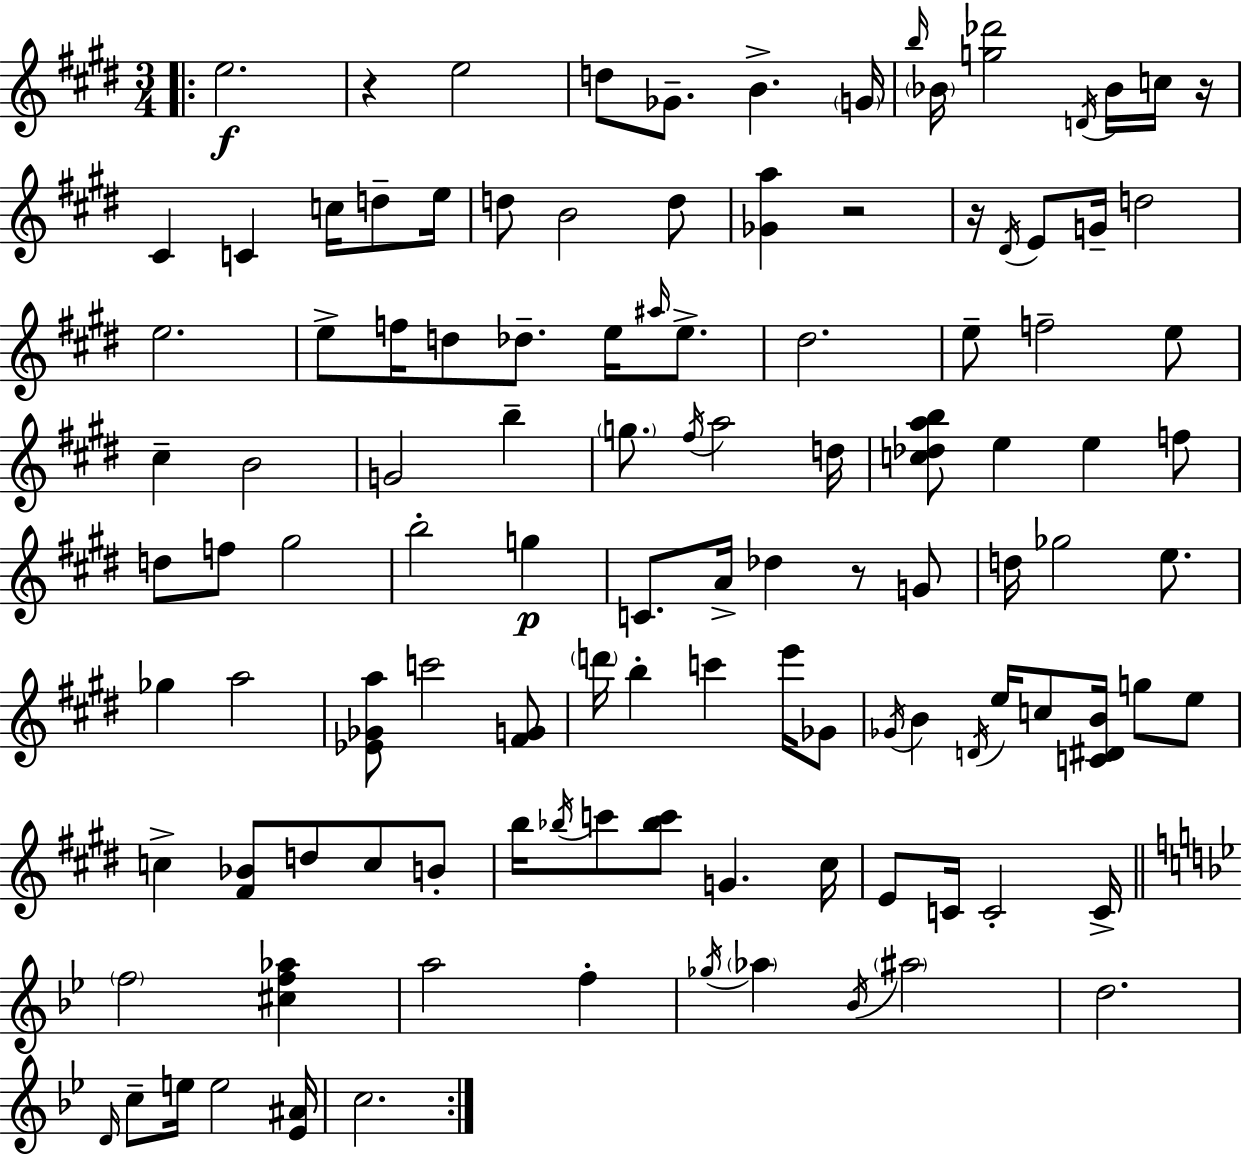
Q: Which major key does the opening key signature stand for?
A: E major